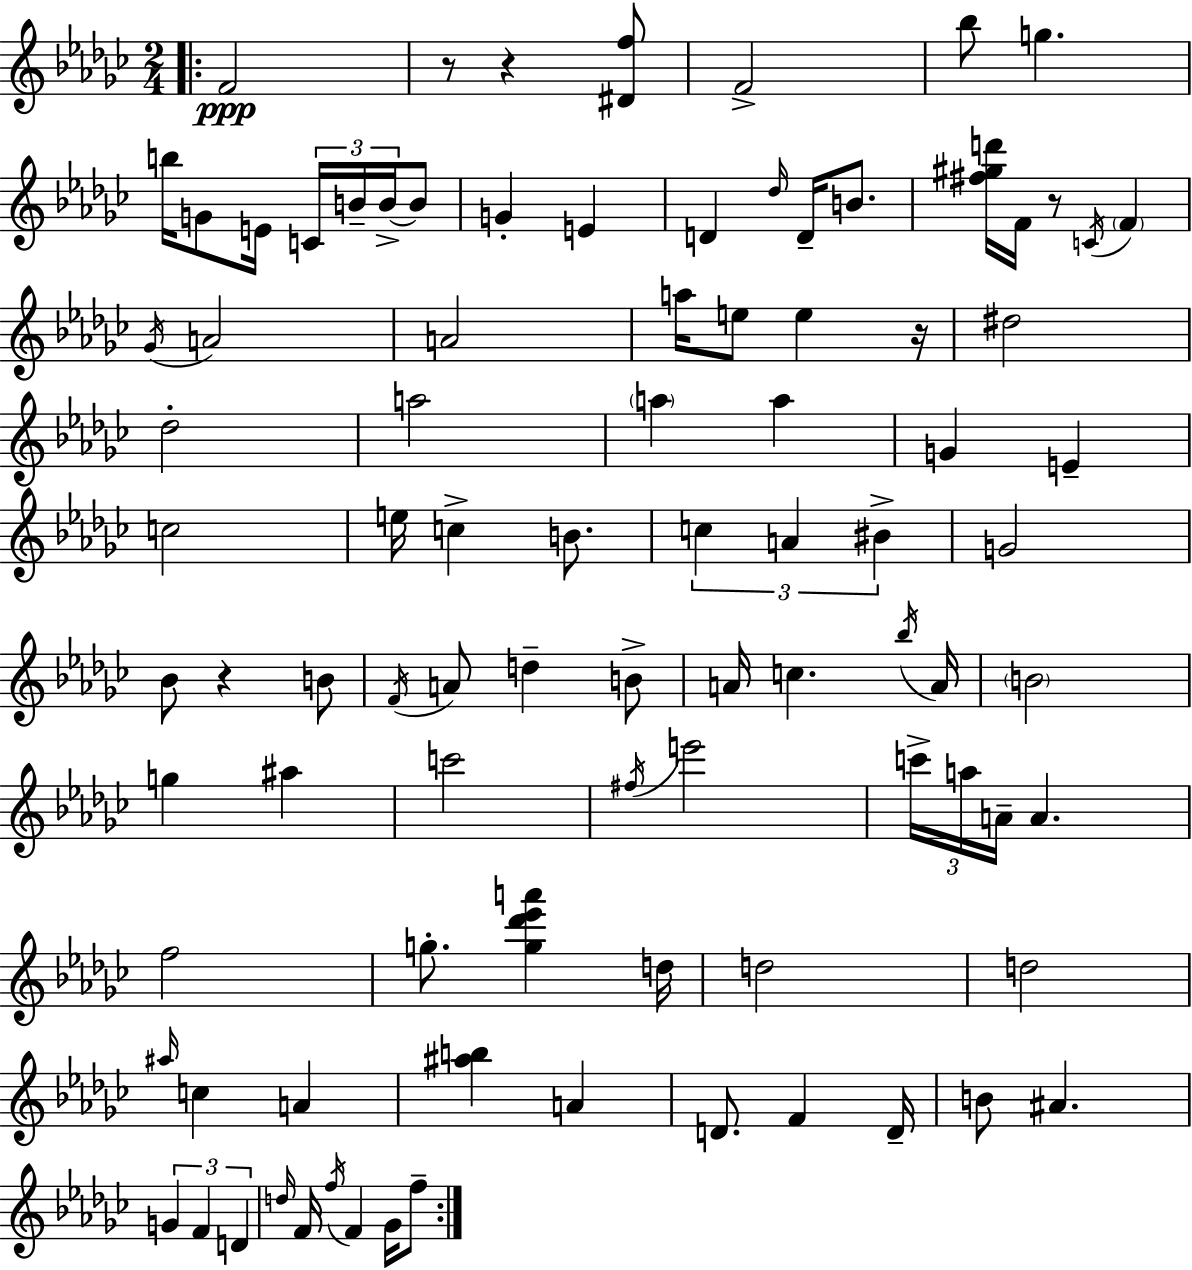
{
  \clef treble
  \numericTimeSignature
  \time 2/4
  \key ees \minor
  \repeat volta 2 { \bar ".|:" f'2\ppp | r8 r4 <dis' f''>8 | f'2-> | bes''8 g''4. | \break b''16 g'8 e'16 \tuplet 3/2 { c'16 b'16-- b'16->~ } b'8 | g'4-. e'4 | d'4 \grace { des''16 } d'16-- b'8. | <fis'' gis'' d'''>16 f'16 r8 \acciaccatura { c'16 } \parenthesize f'4 | \break \acciaccatura { ges'16 } a'2 | a'2 | a''16 e''8 e''4 r16 | dis''2 | \break des''2-. | a''2 | \parenthesize a''4 a''4 | g'4 e'4-- | \break c''2 | e''16 c''4-> b'8. | \tuplet 3/2 { c''4 a'4 bis'4-> } | g'2 | \break bes'8 r4 b'8 | \acciaccatura { f'16 } a'8 d''4-- b'8-> | a'16 c''4. \acciaccatura { bes''16 } a'16 | \parenthesize b'2 | \break g''4 ais''4 | c'''2 | \acciaccatura { fis''16 } e'''2 | \tuplet 3/2 { c'''16-> a''16 a'16-- } a'4. | \break f''2 | g''8.-. <g'' des''' ees''' a'''>4 d''16 | d''2 | d''2 | \break \grace { ais''16 } c''4 a'4 | <ais'' b''>4 a'4 | d'8. f'4 d'16-- | b'8 ais'4. | \break \tuplet 3/2 { g'4 f'4 d'4 } | \grace { d''16 } f'16 \acciaccatura { f''16 } f'4 ges'16 f''8-- | }
}